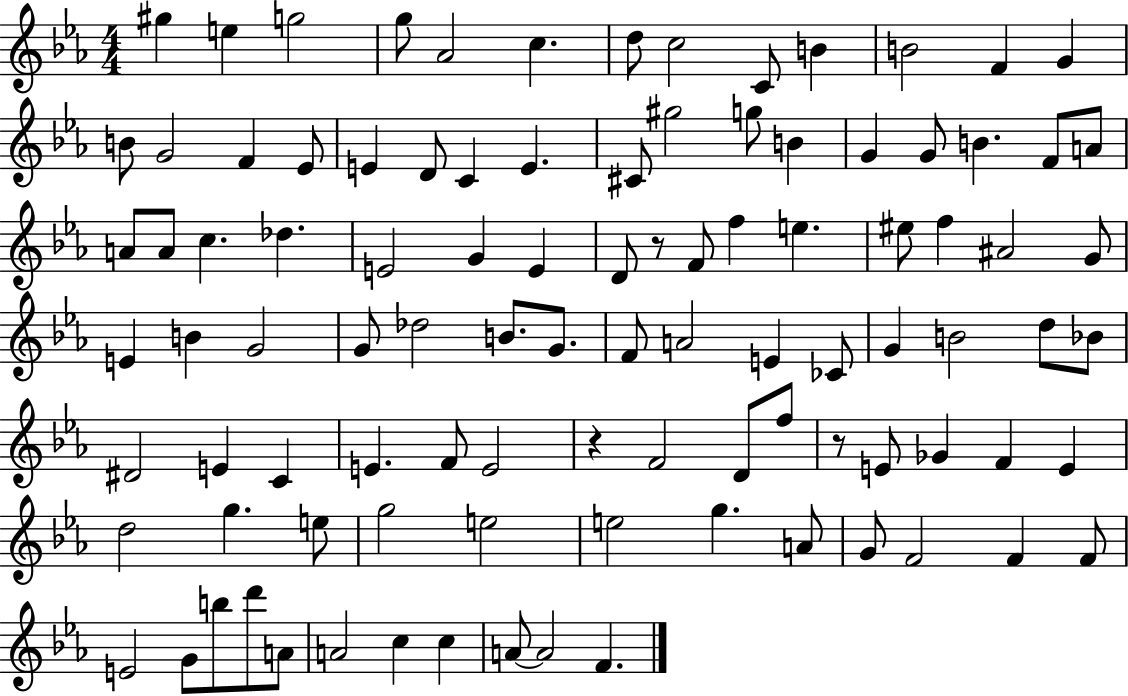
{
  \clef treble
  \numericTimeSignature
  \time 4/4
  \key ees \major
  gis''4 e''4 g''2 | g''8 aes'2 c''4. | d''8 c''2 c'8 b'4 | b'2 f'4 g'4 | \break b'8 g'2 f'4 ees'8 | e'4 d'8 c'4 e'4. | cis'8 gis''2 g''8 b'4 | g'4 g'8 b'4. f'8 a'8 | \break a'8 a'8 c''4. des''4. | e'2 g'4 e'4 | d'8 r8 f'8 f''4 e''4. | eis''8 f''4 ais'2 g'8 | \break e'4 b'4 g'2 | g'8 des''2 b'8. g'8. | f'8 a'2 e'4 ces'8 | g'4 b'2 d''8 bes'8 | \break dis'2 e'4 c'4 | e'4. f'8 e'2 | r4 f'2 d'8 f''8 | r8 e'8 ges'4 f'4 e'4 | \break d''2 g''4. e''8 | g''2 e''2 | e''2 g''4. a'8 | g'8 f'2 f'4 f'8 | \break e'2 g'8 b''8 d'''8 a'8 | a'2 c''4 c''4 | a'8~ a'2 f'4. | \bar "|."
}